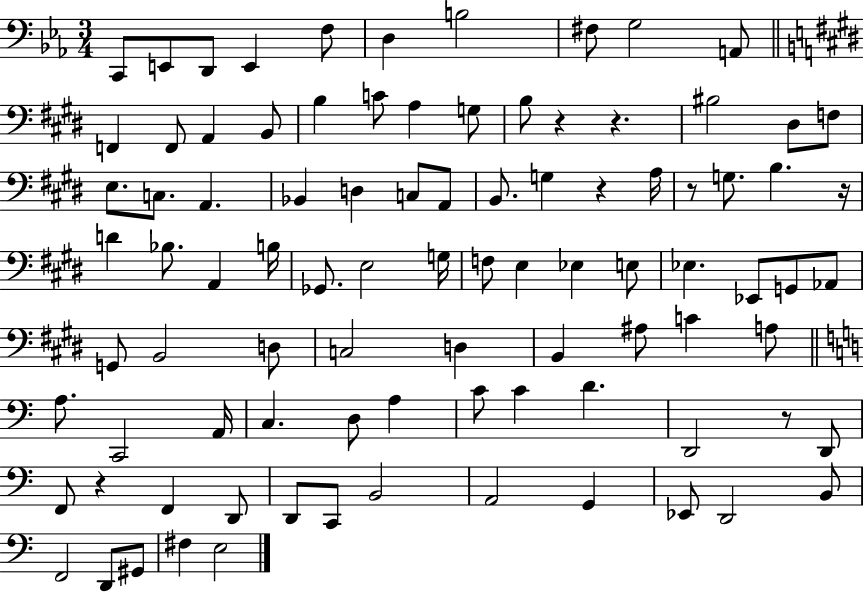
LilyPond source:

{
  \clef bass
  \numericTimeSignature
  \time 3/4
  \key ees \major
  c,8 e,8 d,8 e,4 f8 | d4 b2 | fis8 g2 a,8 | \bar "||" \break \key e \major f,4 f,8 a,4 b,8 | b4 c'8 a4 g8 | b8 r4 r4. | bis2 dis8 f8 | \break e8. c8. a,4. | bes,4 d4 c8 a,8 | b,8. g4 r4 a16 | r8 g8. b4. r16 | \break d'4 bes8. a,4 b16 | ges,8. e2 g16 | f8 e4 ees4 e8 | ees4. ees,8 g,8 aes,8 | \break g,8 b,2 d8 | c2 d4 | b,4 ais8 c'4 a8 | \bar "||" \break \key a \minor a8. c,2 a,16 | c4. d8 a4 | c'8 c'4 d'4. | d,2 r8 d,8 | \break f,8 r4 f,4 d,8 | d,8 c,8 b,2 | a,2 g,4 | ees,8 d,2 b,8 | \break f,2 d,8 gis,8 | fis4 e2 | \bar "|."
}